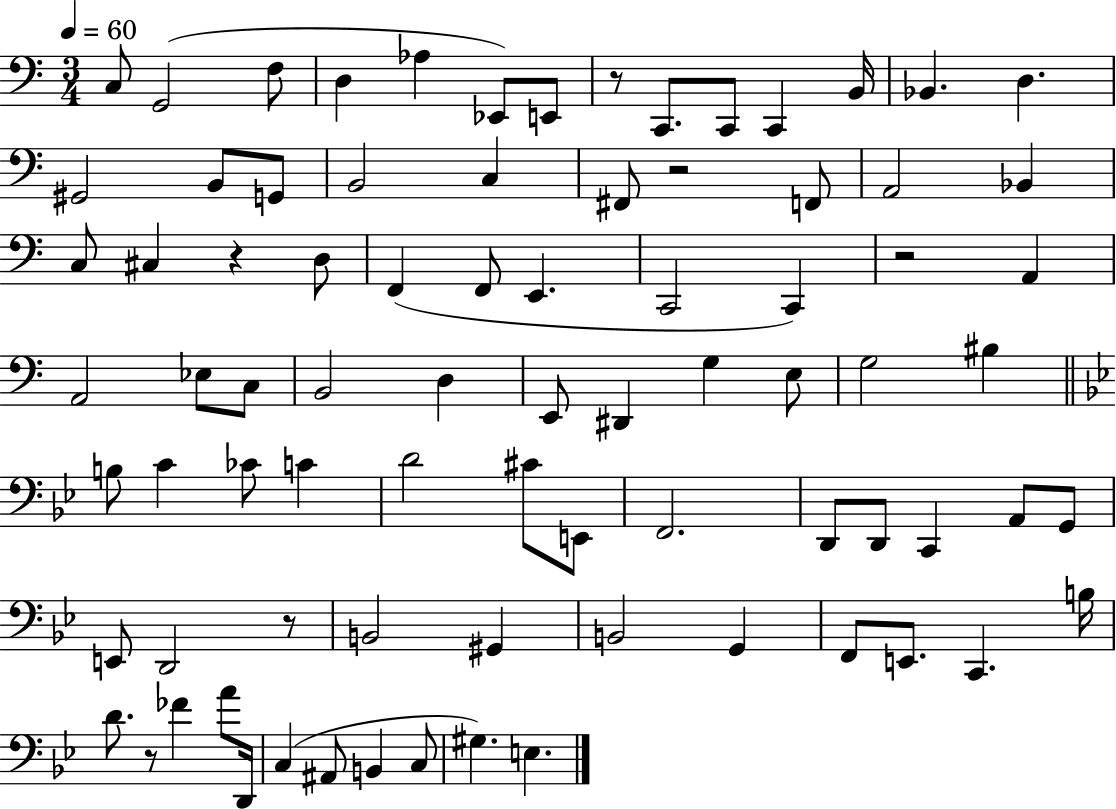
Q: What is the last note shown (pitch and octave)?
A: E3